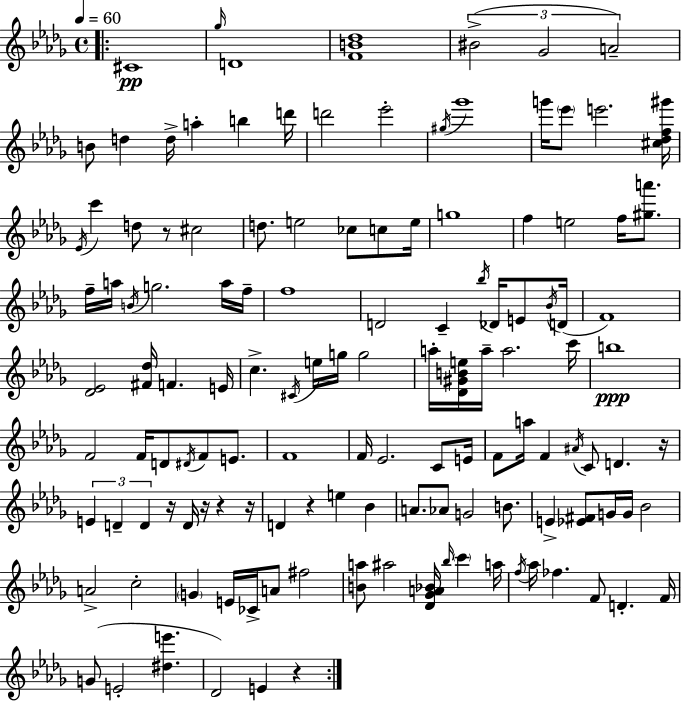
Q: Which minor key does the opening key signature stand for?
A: Bb minor